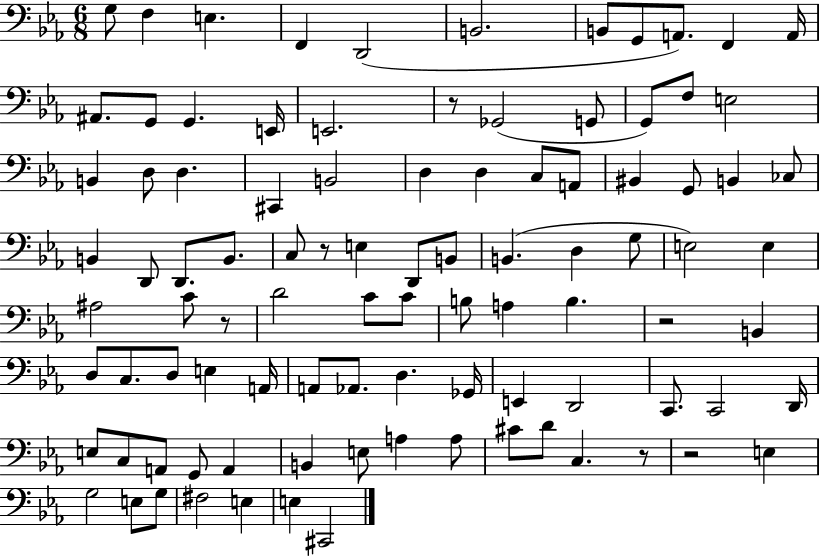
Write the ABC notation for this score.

X:1
T:
M:6/8
L:1/8
K:Eb clef=bass
G, F,2 =E,3 | F,,2 (D,,4 | =B,,6 | =B,, G,, =A,,3/2) F,,2 =A,,/2 |
^A,,3/2 G,, G,,3 =E,,/2 | =E,,6 | z (_G,,4 =G,, | G,,) F, =E,4 |
=B,,2 D, D,3 | ^C,,2 =B,,4 | D,2 D,2 C, =A,, | ^B,,2 G,, =B,,2 _C, |
=B,,2 D,, D,,3/2 =B,,3/2 | C, z =E,2 D,, =B,, | (=B,,3 D,2 G, | =E,4) =E,2 |
^A,4 C z | D4 C C | =B, =A,2 =B,3 | z4 =B,,2 |
D, C,3/2 D, =E,2 =A,,/2 | =A,, _A,,3/2 D,3 _G,,/2 | =E,,2 D,,4 | C,,3/2 C,,4 D,,/2 |
=E, C, =A,, G,, =A,,2 | =B,,2 =E, =A,2 =A, | ^C D =C,3 z | z4 =E,2 |
G,4 =E, G, | ^F,4 =E,2 | =E,2 ^C,,4 |]